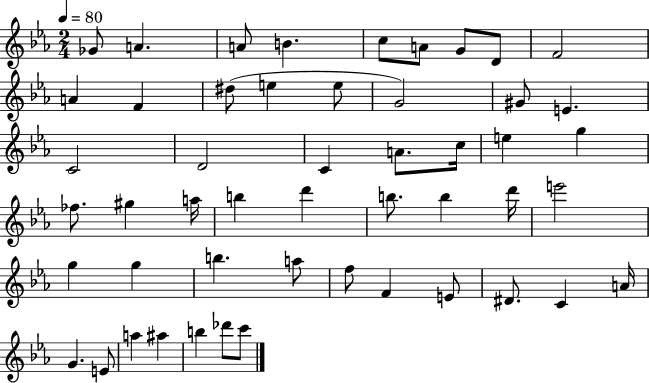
X:1
T:
M:2/4
L:1/8
Q:1/4=80
K:Eb
_G =A3 | =A =B3 | c =A G D | F4 |
=A2 F2 | (^d =e2 =e | G4) | ^G =E3 |
C4 | D4 | C2 =A3/2 c/2 | =e2 g2 |
_f3/2 ^g2 =a/2 | =b2 d'2 | =b3/2 =b2 d'/2 | =e'4 |
g2 g2 | =b3 =a | f F2 =E | ^D3/2 C2 =A/2 |
G3 =E | =a2 ^a2 | =b2 _d' c' |]